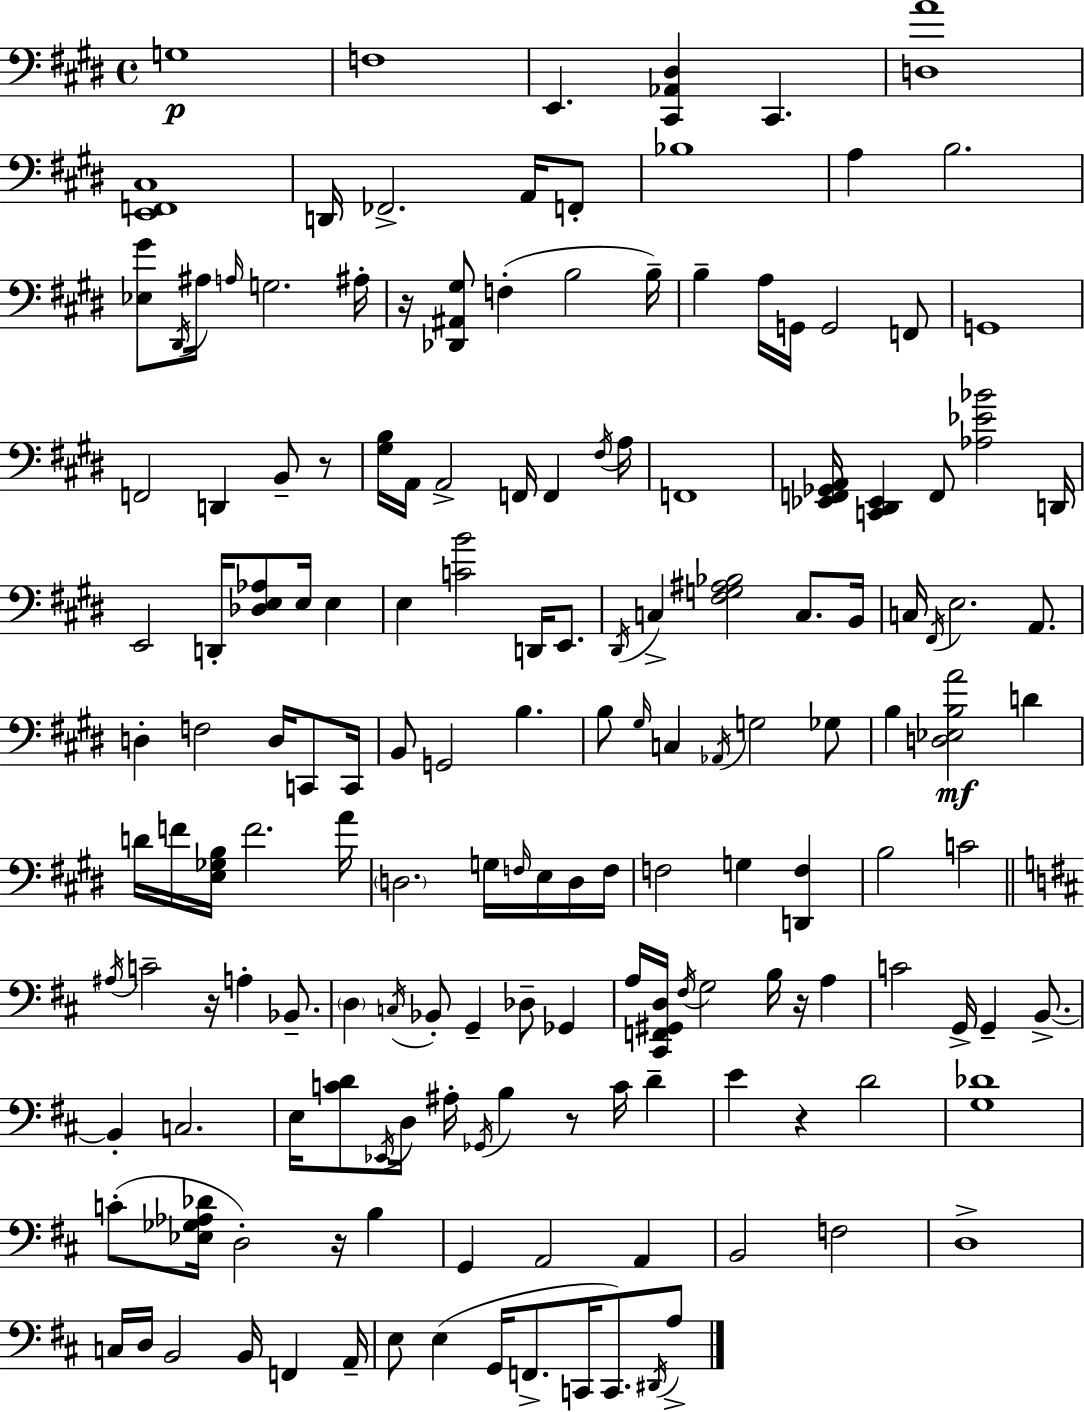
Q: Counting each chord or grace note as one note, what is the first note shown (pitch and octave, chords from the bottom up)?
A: G3